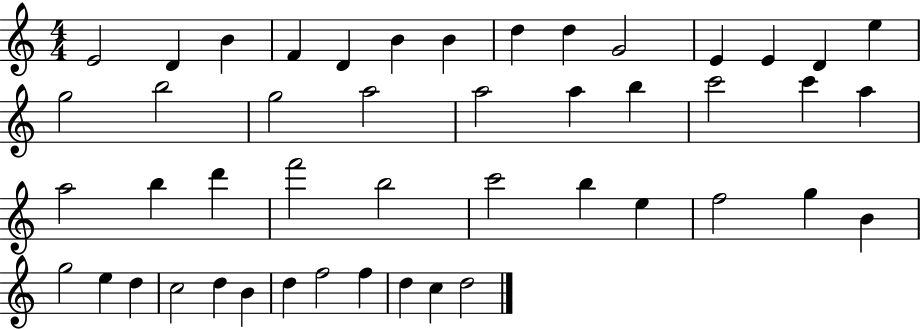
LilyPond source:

{
  \clef treble
  \numericTimeSignature
  \time 4/4
  \key c \major
  e'2 d'4 b'4 | f'4 d'4 b'4 b'4 | d''4 d''4 g'2 | e'4 e'4 d'4 e''4 | \break g''2 b''2 | g''2 a''2 | a''2 a''4 b''4 | c'''2 c'''4 a''4 | \break a''2 b''4 d'''4 | f'''2 b''2 | c'''2 b''4 e''4 | f''2 g''4 b'4 | \break g''2 e''4 d''4 | c''2 d''4 b'4 | d''4 f''2 f''4 | d''4 c''4 d''2 | \break \bar "|."
}